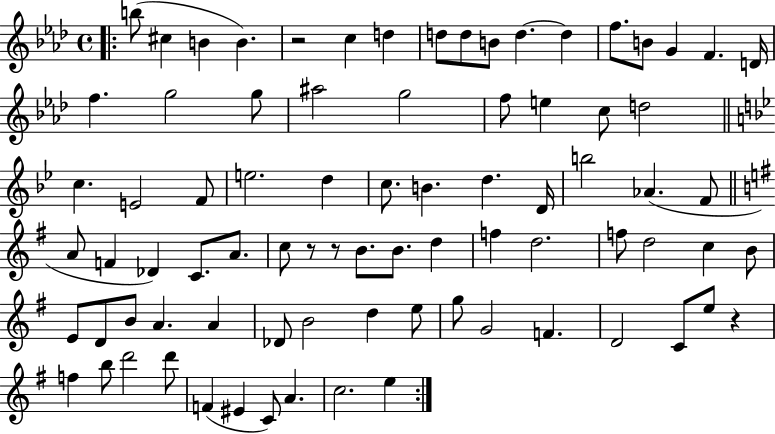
X:1
T:
M:C
L:1/8
K:Ab
|: (=b ^c2 =B2 =B3) | z4 c2 =d2 | =d =d =B =d3- =d2 | f3/2 =B G2 F3 =D/2 |
f3 g4 g | ^a4 g4 | f =e2 c =d4 ||
K:Gm
c3 =E4 F | =e6 d2 | c3/2 =B3 d3 D/2 | =b4 (_A3 F ||
K:G
A =F2 _D2) C3/2 A3/2 | c z z B3/2 B3/2 d2 | =f2 d6 | =f d4 c2 B |
E D B A3 A2 | _D B4 =d2 e | g G4 =F3 | D4 C e z2 |
=f2 b d'4 d' | (=F2 ^E2 C) A3 | c6 e2 :|